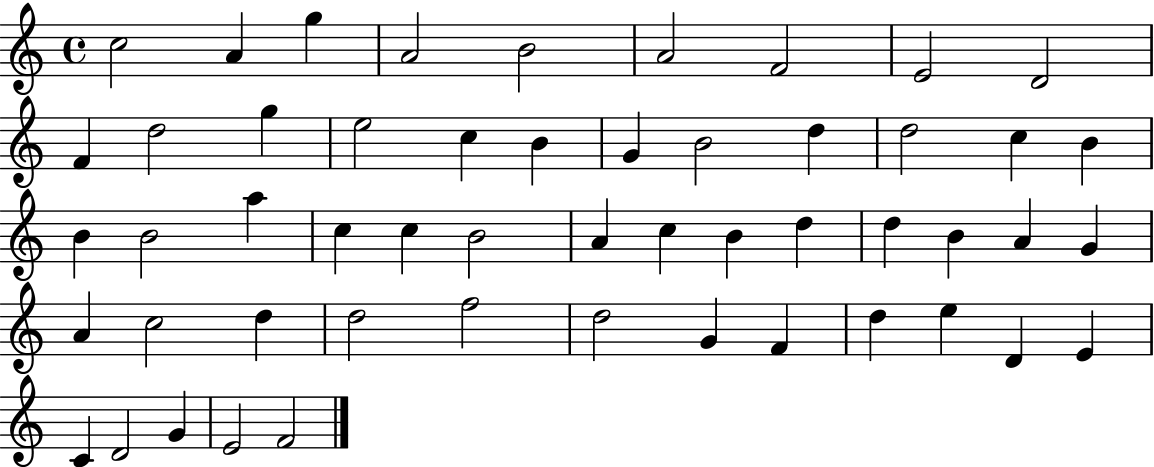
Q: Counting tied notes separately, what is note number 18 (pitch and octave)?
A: D5